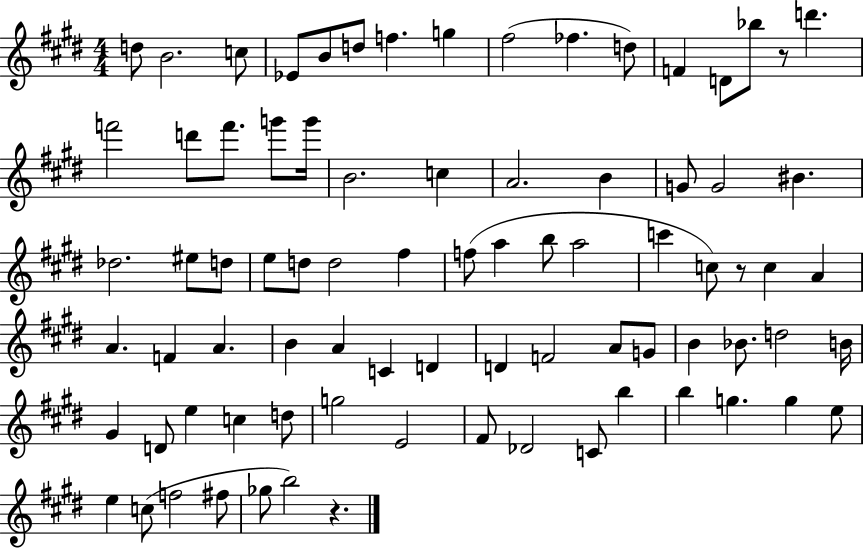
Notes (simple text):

D5/e B4/h. C5/e Eb4/e B4/e D5/e F5/q. G5/q F#5/h Fb5/q. D5/e F4/q D4/e Bb5/e R/e D6/q. F6/h D6/e F6/e. G6/e G6/s B4/h. C5/q A4/h. B4/q G4/e G4/h B#4/q. Db5/h. E#5/e D5/e E5/e D5/e D5/h F#5/q F5/e A5/q B5/e A5/h C6/q C5/e R/e C5/q A4/q A4/q. F4/q A4/q. B4/q A4/q C4/q D4/q D4/q F4/h A4/e G4/e B4/q Bb4/e. D5/h B4/s G#4/q D4/e E5/q C5/q D5/e G5/h E4/h F#4/e Db4/h C4/e B5/q B5/q G5/q. G5/q E5/e E5/q C5/e F5/h F#5/e Gb5/e B5/h R/q.